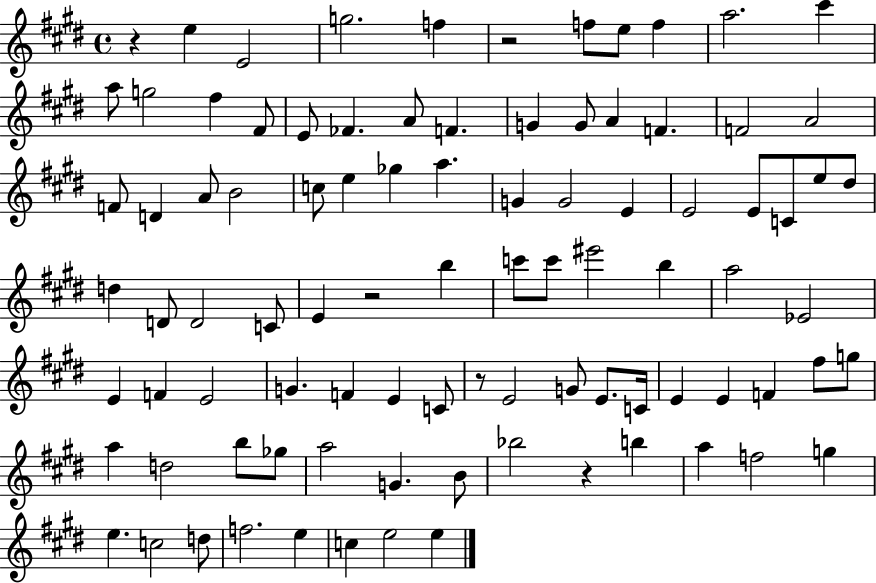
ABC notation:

X:1
T:
M:C
L:1/8
K:E
z2 e2 E4 | =g6 =f2 | z4 =f e =f2 | a6 c'2 |
a =g4 f2 F | E _F3 A =F3 | =G2 =G A2 =F3 | =F4 A4 |
=F =D2 A B4 | =c e2 _g2 a3 | =G2 =G4 E2 | E4 E =C e d |
=d2 =D =D4 =C | E2 z4 b2 | =c' =c' ^e'4 b2 | a4 _E4 |
E2 =F2 E4 | =G3 =F2 E2 =C | z E4 =G E3/2 =C/2 | E2 E2 =F2 ^f =g |
a2 =d4 b _g | a4 =G3 B | _b4 z2 =b2 | a2 =f4 =g2 |
e3 =c4 =d | =f6 e2 | =c2 e4 e2 |]